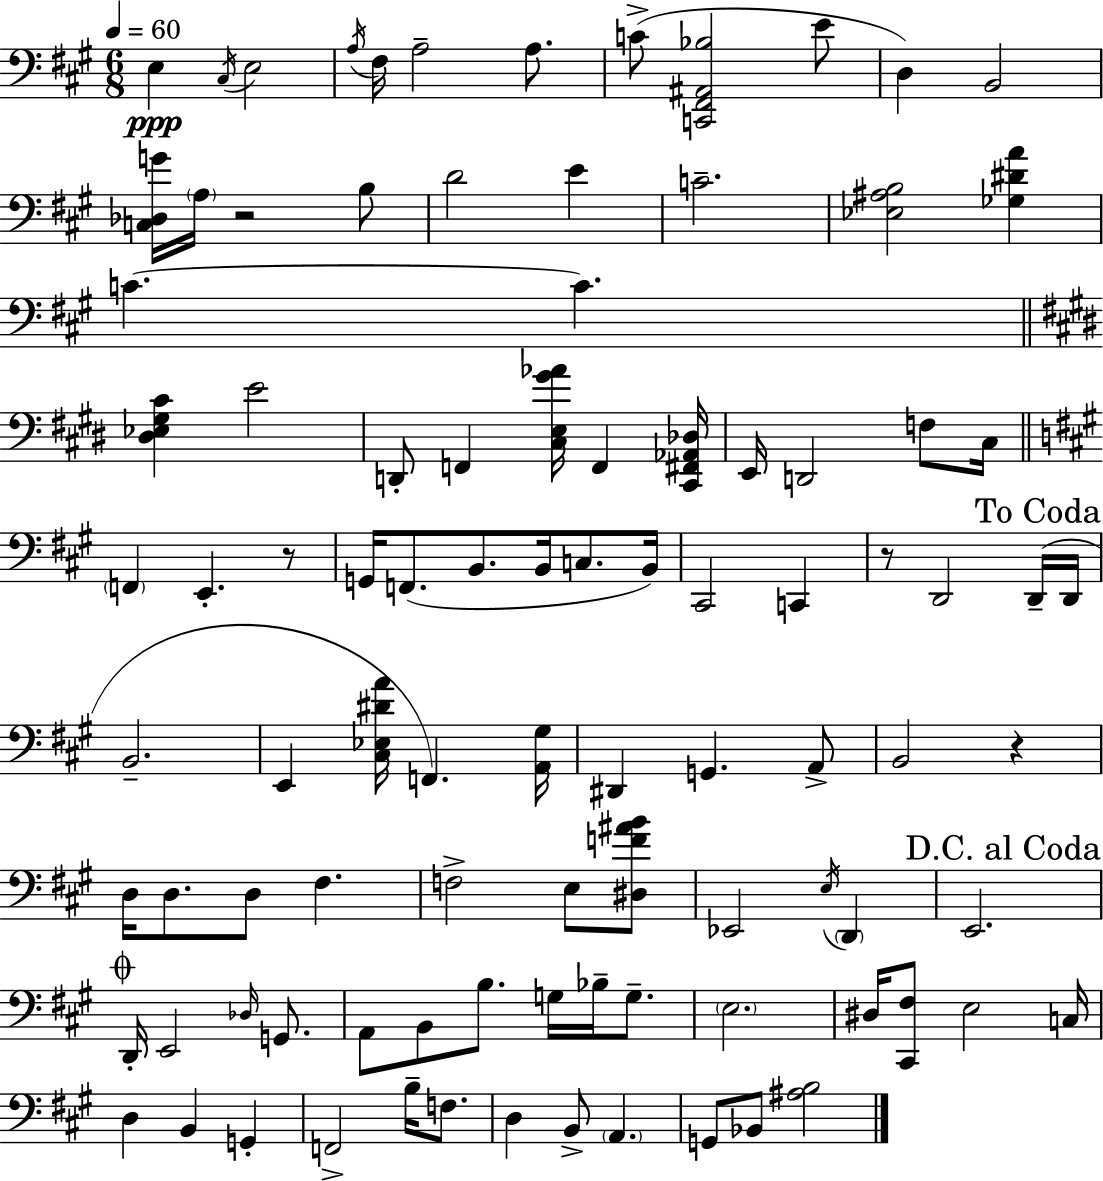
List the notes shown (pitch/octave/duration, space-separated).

E3/q {C#3/s} E3/h {A3/s} F#3/s A3/h A3/e. C4/e [C2,F#2,A#2,Bb3]/h E4/e D3/q B2/h [C3,Db3,G4]/s A3/s R/h B3/e D4/h E4/q C4/h. [Eb3,A#3,B3]/h [Gb3,D#4,A4]/q C4/q. C4/q. [D#3,Eb3,G#3,C#4]/q E4/h D2/e F2/q [C#3,E3,G#4,Ab4]/s F2/q [C#2,F#2,Ab2,Db3]/s E2/s D2/h F3/e C#3/s F2/q E2/q. R/e G2/s F2/e. B2/e. B2/s C3/e. B2/s C#2/h C2/q R/e D2/h D2/s D2/s B2/h. E2/q [C#3,Eb3,D#4,A4]/s F2/q. [A2,G#3]/s D#2/q G2/q. A2/e B2/h R/q D3/s D3/e. D3/e F#3/q. F3/h E3/e [D#3,F4,A#4,B4]/e Eb2/h {E3/s} D2/q E2/h. D2/s E2/h {Db3/s} G2/e. A2/e B2/e B3/e. G3/s Bb3/s G3/e. E3/h. D#3/s [C#2,F#3]/e E3/h C3/s D3/q B2/q G2/q F2/h B3/s F3/e. D3/q B2/e A2/q. G2/e Bb2/e [A#3,B3]/h